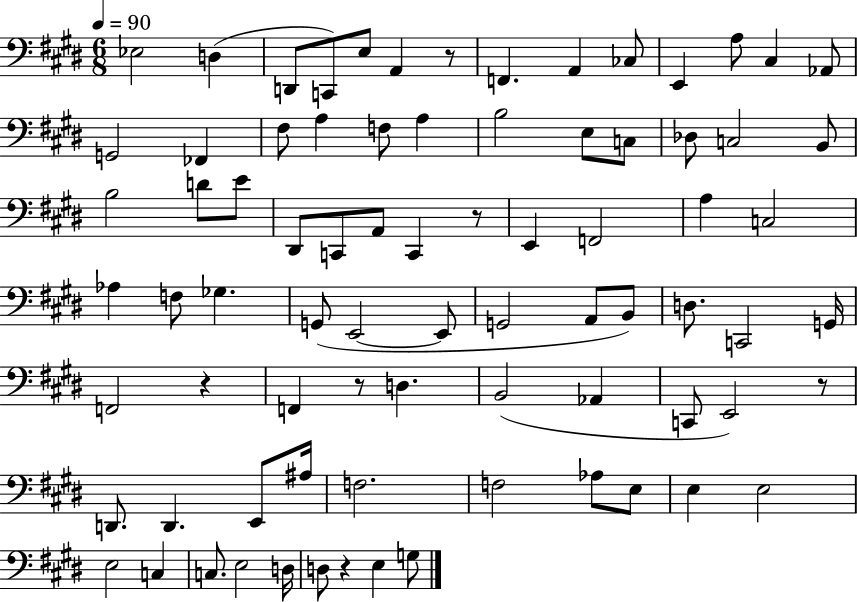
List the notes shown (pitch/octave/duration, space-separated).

Eb3/h D3/q D2/e C2/e E3/e A2/q R/e F2/q. A2/q Cb3/e E2/q A3/e C#3/q Ab2/e G2/h Fb2/q F#3/e A3/q F3/e A3/q B3/h E3/e C3/e Db3/e C3/h B2/e B3/h D4/e E4/e D#2/e C2/e A2/e C2/q R/e E2/q F2/h A3/q C3/h Ab3/q F3/e Gb3/q. G2/e E2/h E2/e G2/h A2/e B2/e D3/e. C2/h G2/s F2/h R/q F2/q R/e D3/q. B2/h Ab2/q C2/e E2/h R/e D2/e. D2/q. E2/e A#3/s F3/h. F3/h Ab3/e E3/e E3/q E3/h E3/h C3/q C3/e. E3/h D3/s D3/e R/q E3/q G3/e